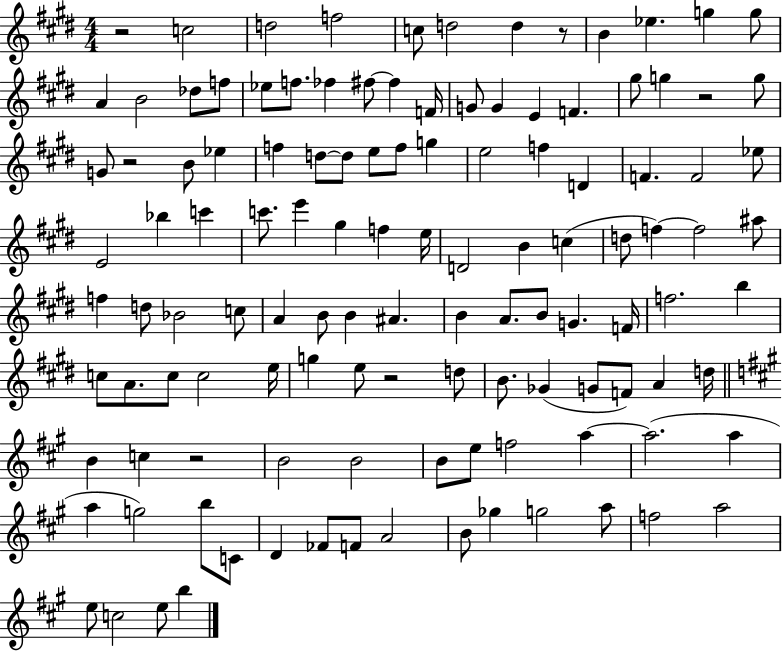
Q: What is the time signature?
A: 4/4